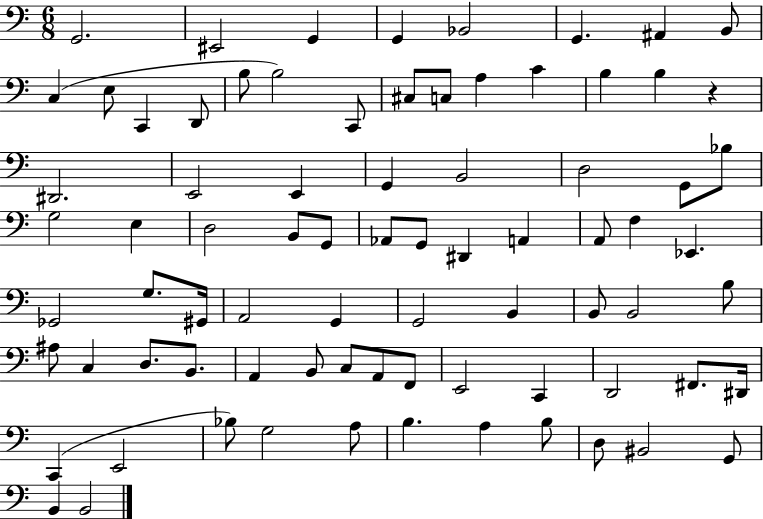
{
  \clef bass
  \numericTimeSignature
  \time 6/8
  \key c \major
  g,2. | eis,2 g,4 | g,4 bes,2 | g,4. ais,4 b,8 | \break c4( e8 c,4 d,8 | b8 b2) c,8 | cis8 c8 a4 c'4 | b4 b4 r4 | \break dis,2. | e,2 e,4 | g,4 b,2 | d2 g,8 bes8 | \break g2 e4 | d2 b,8 g,8 | aes,8 g,8 dis,4 a,4 | a,8 f4 ees,4. | \break ges,2 g8. gis,16 | a,2 g,4 | g,2 b,4 | b,8 b,2 b8 | \break ais8 c4 d8. b,8. | a,4 b,8 c8 a,8 f,8 | e,2 c,4 | d,2 fis,8. dis,16 | \break c,4( e,2 | bes8) g2 a8 | b4. a4 b8 | d8 bis,2 g,8 | \break b,4 b,2 | \bar "|."
}